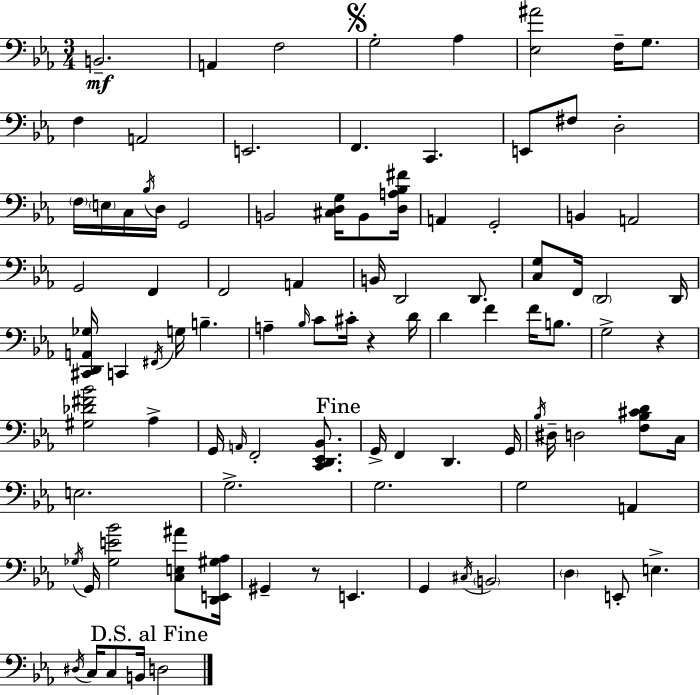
{
  \clef bass
  \numericTimeSignature
  \time 3/4
  \key c \minor
  b,2.--\mf | a,4 f2 | \mark \markup { \musicglyph "scripts.segno" } g2-. aes4 | <ees ais'>2 f16-- g8. | \break f4 a,2 | e,2. | f,4. c,4. | e,8 fis8 d2-. | \break \parenthesize f16 \parenthesize e16 c16 \acciaccatura { bes16 } d16 g,2 | b,2 <cis d g>16 b,8 <d a bes fis'>16 | a,4 g,2-. | b,4 a,2 | \break g,2 f,4 | f,2 a,4 | b,16 d,2 d,8. | <c g>8 f,16 \parenthesize d,2 d,16 | \break <cis, d, a, ges>16 c,4 \acciaccatura { fis,16 } g16 b4.-- | a4-- \grace { bes16 } c'8 cis'16-. r4 d'16 | d'4 f'4 f'16 b8. | g2-> r4 | \break <gis des' fis' bes'>2 aes4-> | g,16 \grace { a,16 } f,2-. <c, d, ees, bes,>8. | \once \override Score.RehearsalMark.break-visibility = #begin-of-line-invisible \once \override Score.RehearsalMark.self-alignment-X = #RIGHT \mark "Fine" g,16-> f,4 d,4. g,16 | \acciaccatura { bes16 } dis16-- d2 <f bes cis' d'>8 c16 | \break e2. | g2.-> | g2. | g2 a,4 | \break \acciaccatura { ges16 } g,16 <ges e' bes'>2 <c e ais'>8 <d, e, gis aes>16 | gis,4-- r8 e,4. | g,4 \acciaccatura { cis16 } \parenthesize b,2 | \parenthesize d4 e,8-. e4.-> | \break \acciaccatura { dis16 } c16 c8 b,16 d2 | \once \override Score.RehearsalMark.break-visibility = #begin-of-line-invisible \once \override Score.RehearsalMark.self-alignment-X = #RIGHT \mark "D.S. al Fine" \bar "|."
}